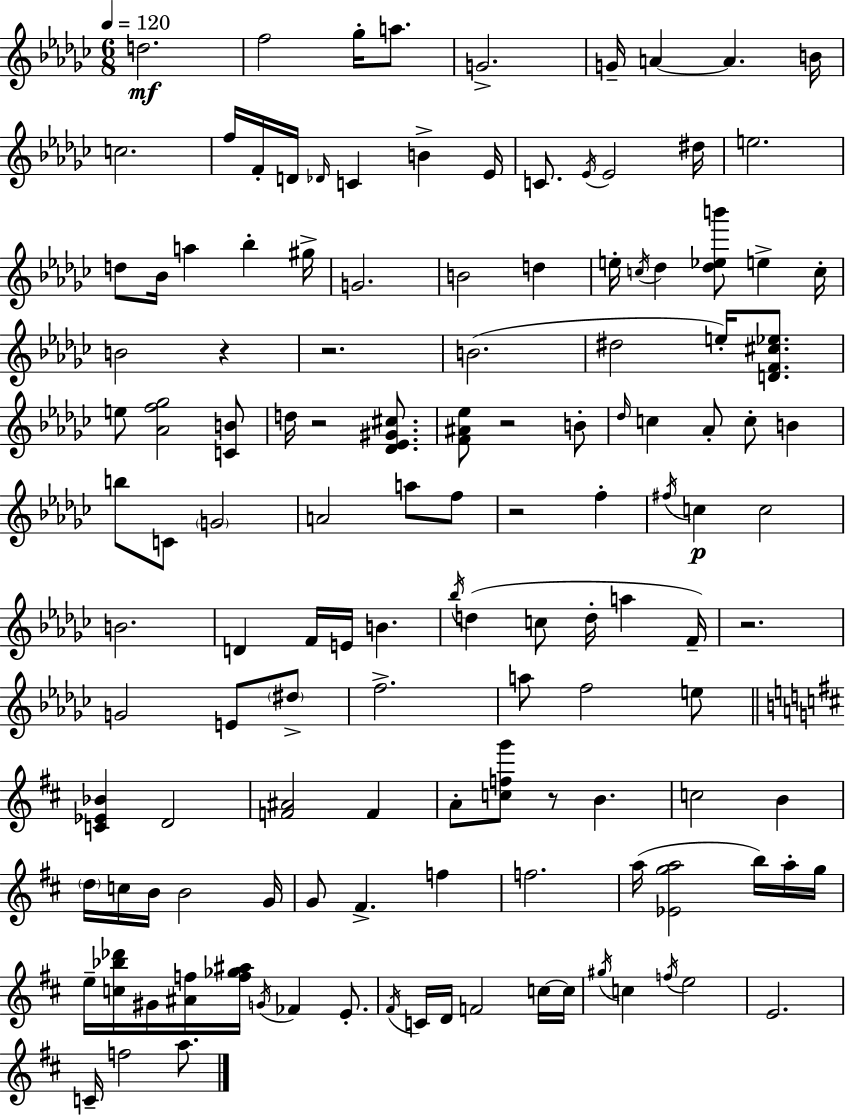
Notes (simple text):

D5/h. F5/h Gb5/s A5/e. G4/h. G4/s A4/q A4/q. B4/s C5/h. F5/s F4/s D4/s {Db4/s} C4/q B4/q Eb4/s C4/e. {Eb4/s} Eb4/h D#5/s E5/h. D5/e Bb4/s A5/q Bb5/q G#5/s G4/h. B4/h D5/q E5/s {C5/s} Db5/q [Db5,Eb5,B6]/e E5/q C5/s B4/h R/q R/h. B4/h. D#5/h E5/s [D4,F4,C#5,Eb5]/e. E5/e [Ab4,F5,Gb5]/h [C4,B4]/e D5/s R/h [Db4,Eb4,G#4,C#5]/e. [F4,A#4,Eb5]/e R/h B4/e {Db5/s} C5/q Ab4/e C5/e B4/q B5/e C4/e G4/h A4/h A5/e F5/e R/h F5/q {F#5/s} C5/q C5/h B4/h. D4/q F4/s E4/s B4/q. {Bb5/s} D5/q C5/e D5/s A5/q F4/s R/h. G4/h E4/e D#5/e F5/h. A5/e F5/h E5/e [C4,Eb4,Bb4]/q D4/h [F4,A#4]/h F4/q A4/e [C5,F5,G6]/e R/e B4/q. C5/h B4/q D5/s C5/s B4/s B4/h G4/s G4/e F#4/q. F5/q F5/h. A5/s [Eb4,G5,A5]/h B5/s A5/s G5/s E5/s [C5,Bb5,Db6]/s G#4/s [A#4,F5]/s [F5,Gb5,A#5]/s {G4/s} Fb4/q E4/e. {F#4/s} C4/s D4/s F4/h C5/s C5/s {G#5/s} C5/q {F5/s} E5/h E4/h. C4/s F5/h A5/e.